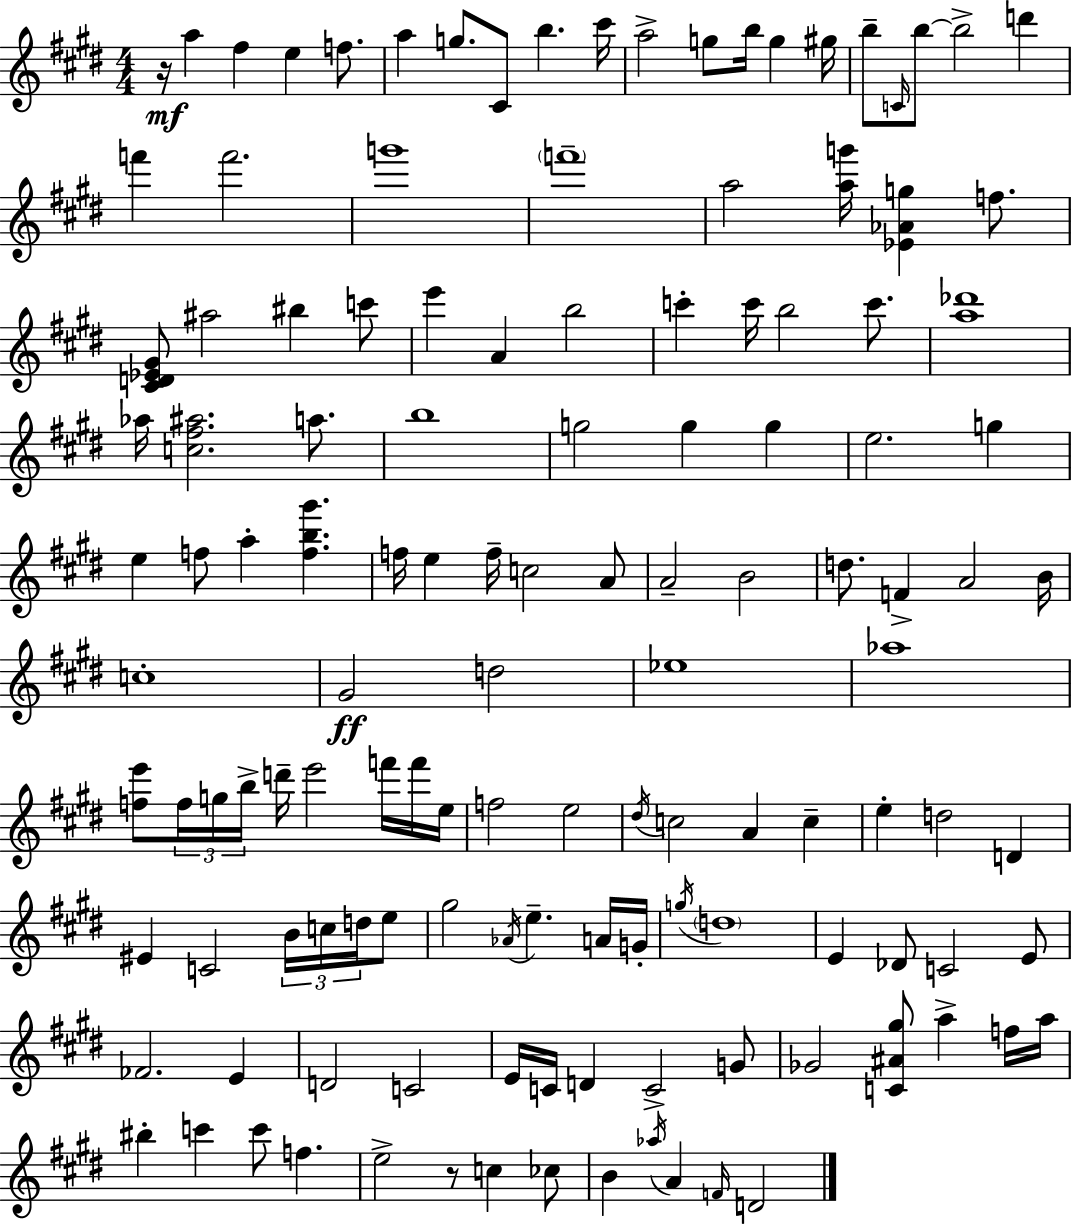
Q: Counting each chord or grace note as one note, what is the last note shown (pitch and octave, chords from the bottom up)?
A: D4